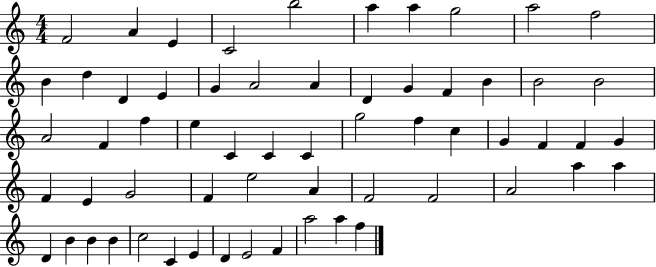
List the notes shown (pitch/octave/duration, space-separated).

F4/h A4/q E4/q C4/h B5/h A5/q A5/q G5/h A5/h F5/h B4/q D5/q D4/q E4/q G4/q A4/h A4/q D4/q G4/q F4/q B4/q B4/h B4/h A4/h F4/q F5/q E5/q C4/q C4/q C4/q G5/h F5/q C5/q G4/q F4/q F4/q G4/q F4/q E4/q G4/h F4/q E5/h A4/q F4/h F4/h A4/h A5/q A5/q D4/q B4/q B4/q B4/q C5/h C4/q E4/q D4/q E4/h F4/q A5/h A5/q F5/q